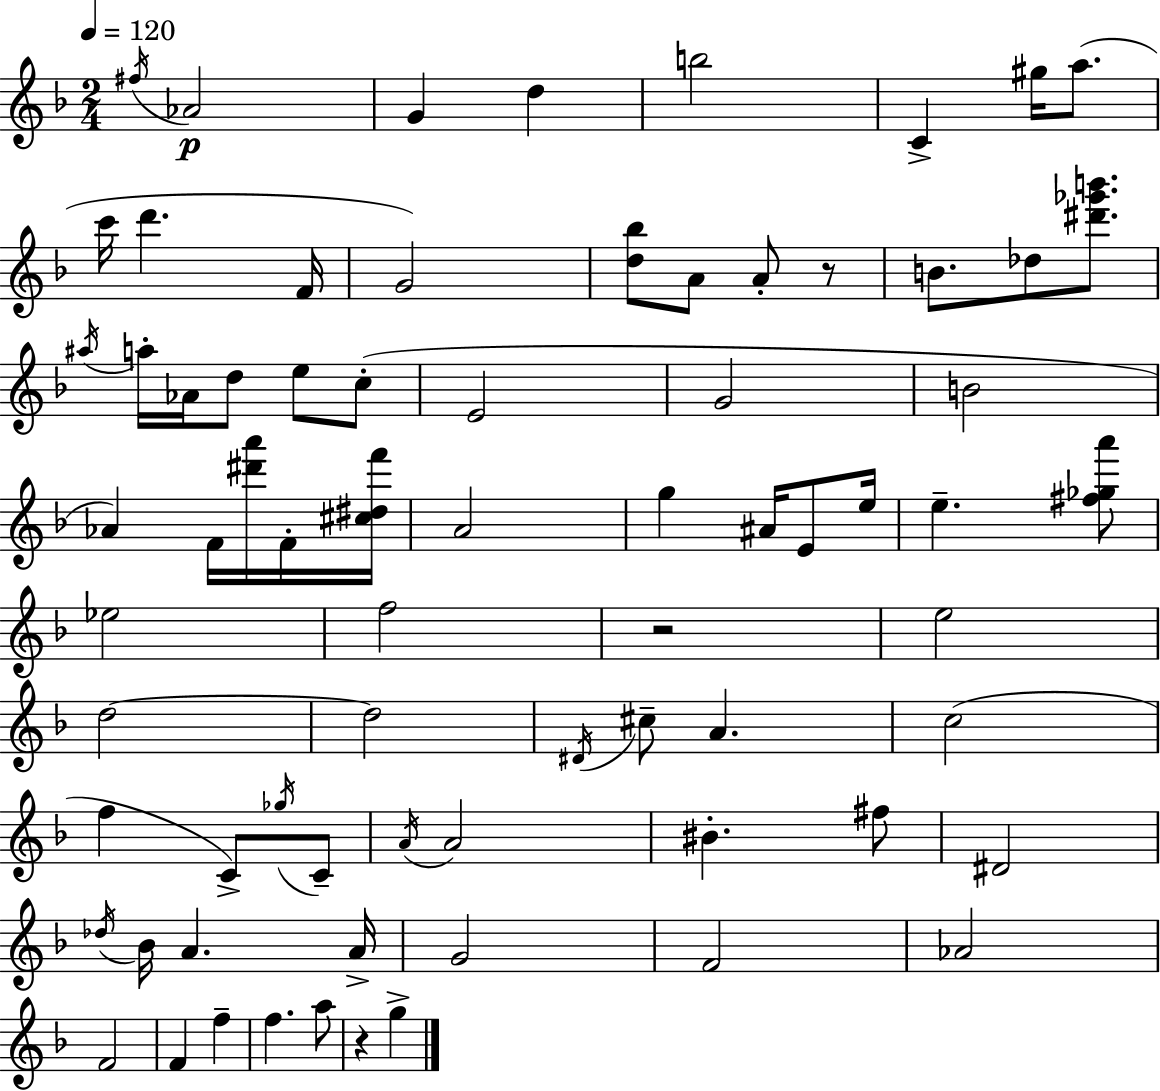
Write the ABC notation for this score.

X:1
T:
M:2/4
L:1/8
Q:1/4=120
K:F
{/^f/2} !p!_A4 | G2 d2 | =b4 | !accent!C2 ^g/2 (a3/2 |
c'/2 d'3 F/2 | G4) | [db] A .A z | =B3/2 _d [^d'_g'=b']3/2 |
{/^a/2} .=a/2 _A/2 d e (.c | E4 | G4 | =B4 |
_A2) F/2 [^d'=a']/2 .F/2 [^c^df']/2 | A4 | g2 ^A/2 E e/2 | !tenuto!e3 [^f_ga'] |
_e4 | f4 | z4 | e4 |
d4- | d4 | {/^D/2} !tenuto!^c A3 | (c4 |
f2 !accent!C) {/_g/2} !tenuto!C | {/A/2} A4 | .^B3 ^f | ^D4 |
{/_d/2} B/2 A3 !accent!A/2 | G4 | F4 | _A4 |
F4 | F2 !tenuto!f2 | f3 a | z2 !accent!g2 |]